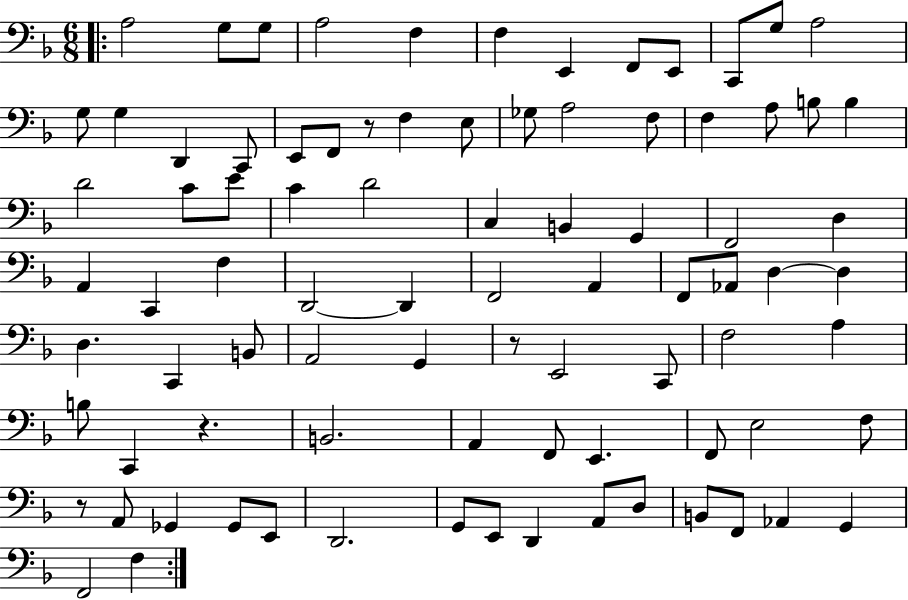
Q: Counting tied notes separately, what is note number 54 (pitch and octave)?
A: E2